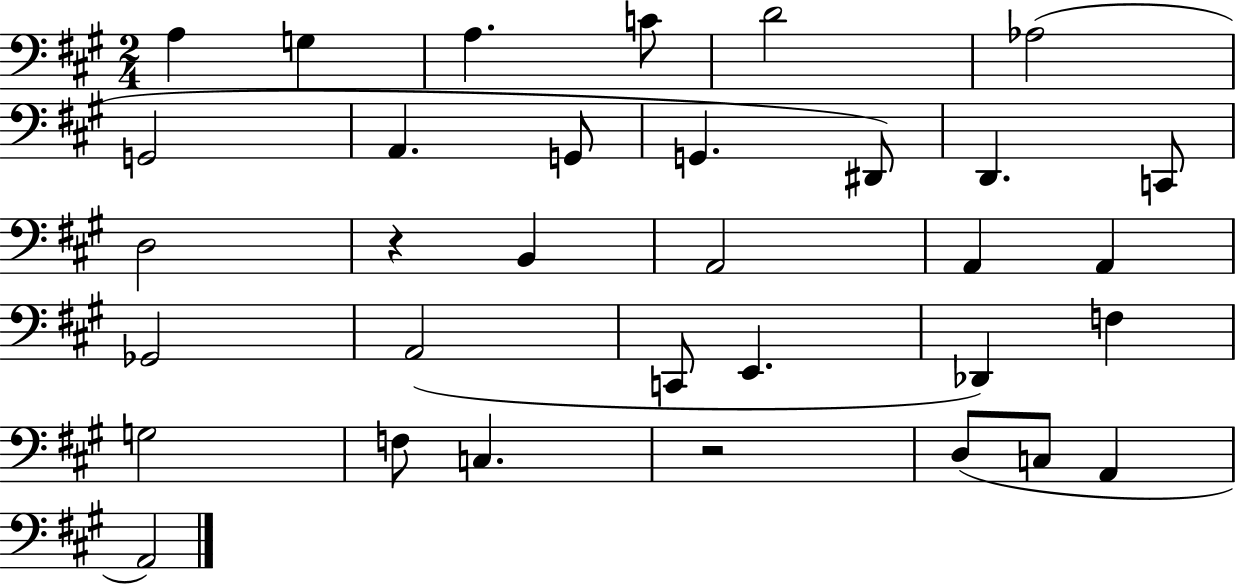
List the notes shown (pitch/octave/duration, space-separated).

A3/q G3/q A3/q. C4/e D4/h Ab3/h G2/h A2/q. G2/e G2/q. D#2/e D2/q. C2/e D3/h R/q B2/q A2/h A2/q A2/q Gb2/h A2/h C2/e E2/q. Db2/q F3/q G3/h F3/e C3/q. R/h D3/e C3/e A2/q A2/h